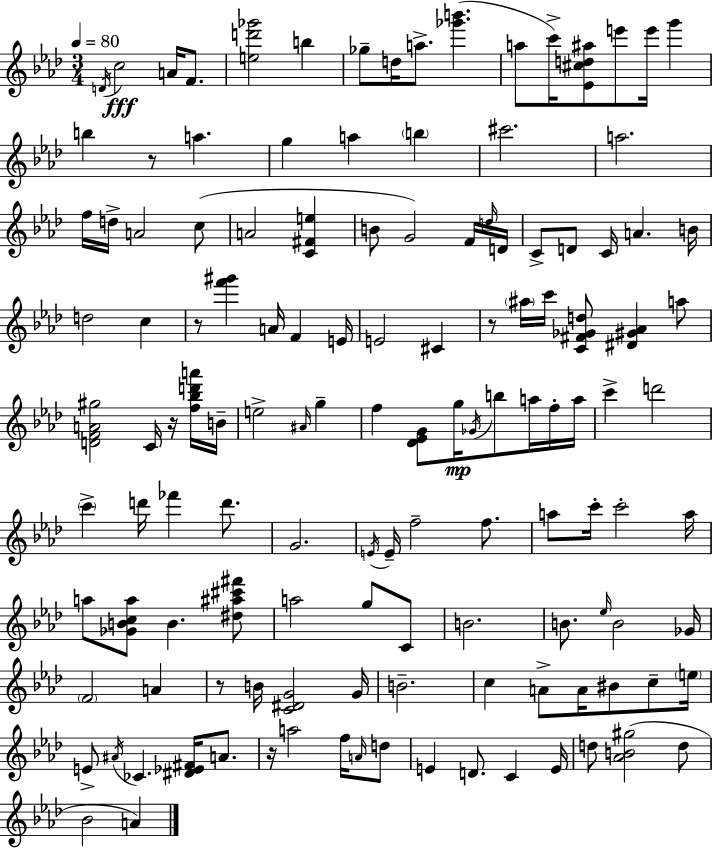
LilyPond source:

{
  \clef treble
  \numericTimeSignature
  \time 3/4
  \key aes \major
  \tempo 4 = 80
  \acciaccatura { d'16 }\fff c''2 a'16 f'8. | <e'' d''' ges'''>2 b''4 | ges''8-- d''16 a''8.-> <ges''' b'''>4.( | a''8 c'''16->) <ees' cis'' d'' ais''>8 e'''8 e'''16 g'''4 | \break b''4 r8 a''4. | g''4 a''4 \parenthesize b''4 | cis'''2. | a''2. | \break f''16 d''16-> a'2 c''8( | a'2 <c' fis' e''>4 | b'8 g'2) f'16 \grace { d''16 } d'16 | c'8-> d'8 c'16 a'4. b'16 | \break d''2 c''4 | r8 <f''' gis'''>4 a'16 f'4 e'16 | e'2 cis'4 | r8 \parenthesize ais''16 c'''16 <c' fis' ges' d''>8 <dis' gis' aes'>4 a''8 | \break <d' f' a' gis''>2 c'16 r16 <f'' bes'' d''' a'''>16 b'16-- | e''2-> \grace { ais'16 } g''4-- | f''4 <des' ees' g'>8 g''16\mp \acciaccatura { ges'16 } b''8 a''16 f''16-. a''16 | c'''4-> d'''2 | \break \parenthesize c'''4-> d'''16 fes'''4 d'''8. | g'2. | \acciaccatura { e'16 } e'16-- f''2-- f''8. | a''8 c'''16-. c'''2-. a''16 | \break a''8 <ges' b' c'' a''>8 b'4. <dis'' ais'' cis''' fis'''>8 | a''2 g''8 c'8 | b'2. | b'8. \grace { ees''16 } b'2 ges'16 | \break \parenthesize f'2 a'4 | r8 b'16 <c' dis' g'>2 g'16 | b'2.-- | c''4 a'8-> a'16 bis'8 c''8-- \parenthesize e''16 | \break e'8-> \acciaccatura { ais'16 } ces'4. <dis' ees' fis'>16 a'8. | r16 a''2 f''16 \grace { a'16 } d''8 | e'4 d'8. c'4 e'16 | d''8 <aes' b' gis''>2( d''8 | \break bes'2 a'4) | \bar "|."
}